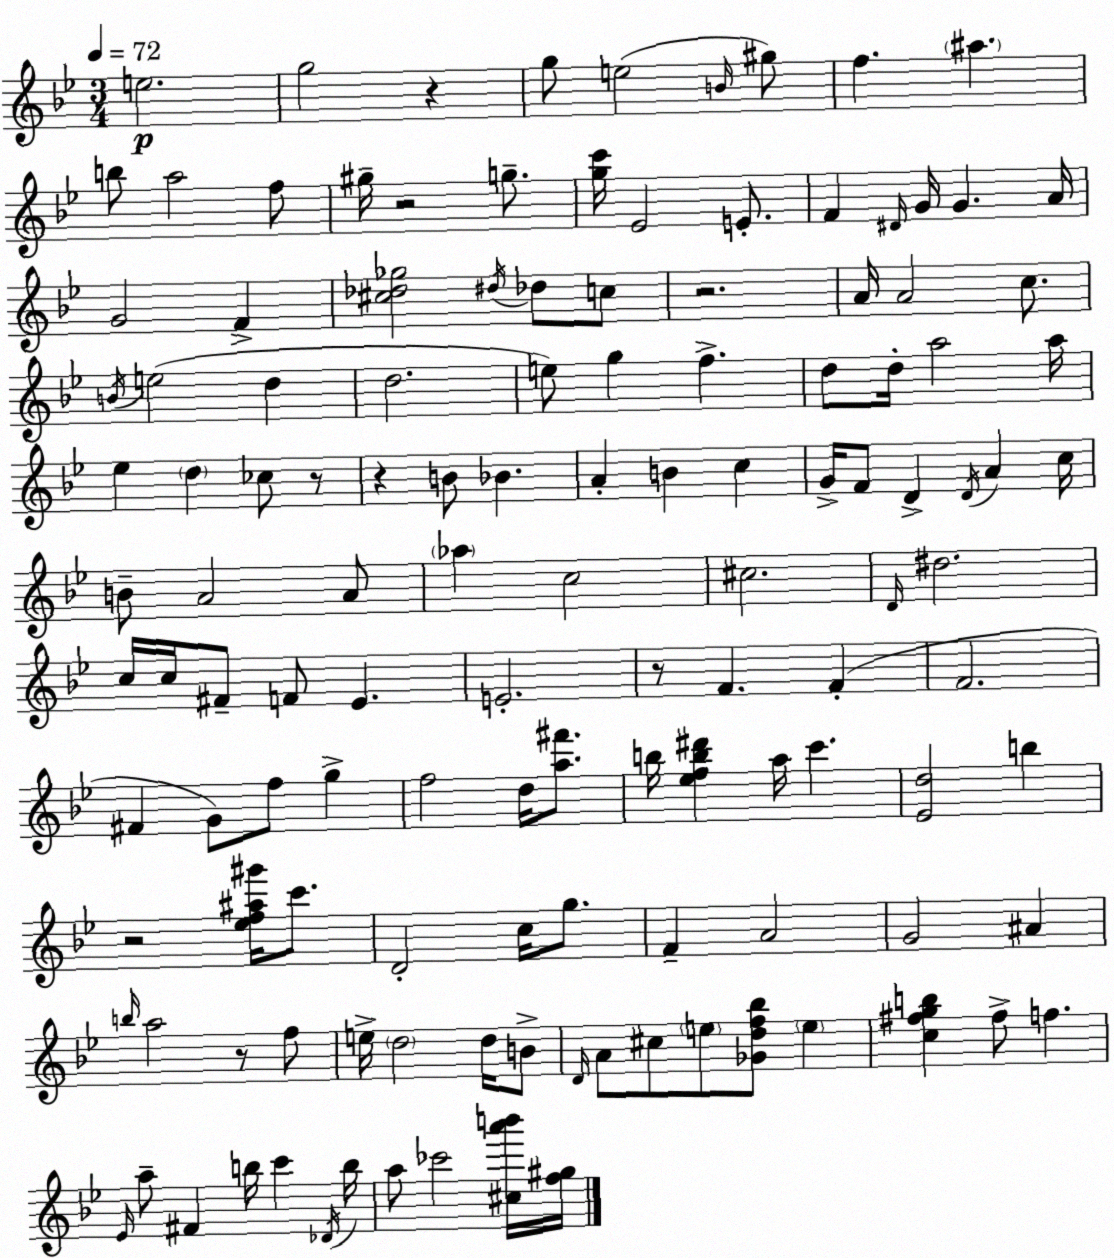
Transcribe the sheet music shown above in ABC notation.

X:1
T:
M:3/4
L:1/8
Q:1/4=72
K:Bb
!p!=e6 | g4 z2 | g (=e4 {=B/2} ^g) | f3 ^a3 |
=b a4 f | !tenuto!^g/2 z4 !tenuto!=g3/2 | [gc']/2 E4 .=E3/2 | F2 {^D/2} G/2 G3 A/2 |
G4 !accent!F2 | [^c_d_g]4 {/^d/2} _d =c | z6 | A/2 A4 c3/2 |
{/=B/2} (=e4 d2 | d6 | =e) g2 !accent!f3 | d .d/2 a4 a/2 |
e2 d2 _c z | z2 =B _B3 | .A2 =B2 c2 | !accent!G/2 F !accent!D2 {/D/2} A2 c/2 |
!tenuto!=B A4 A | _a2 c4 | ^c6 | {D/2} ^d6 |
c/2 c/2 !tenuto!^F =F E3 | .=E6 | z F3 (.F2 | F6 |
^F2 G) =f !accent!g2 | f4 d/2 [a^f']3/2 | =b/2 [ef=b^d']2 a/2 c'3 | [Ed]4 =b2 |
z4 [ef^a^g']/2 c'3/2 | .D4 c/2 g3/2 | !tenuto!F2 A4 | G4 ^A2 |
{=b/2} a4 z f | !accent!=e/2 d4 d/2 !accent!=B | {D/2} A ^c =e [_Gdfb] =e2 | [c^fg=b]2 !accent!^f =f3 |
{E/2} !tenuto!a ^F2 =b/2 c'2 {/_D/2} =b/2 | a _c'4 [^ca'=b']/2 [f^g]/2 |]